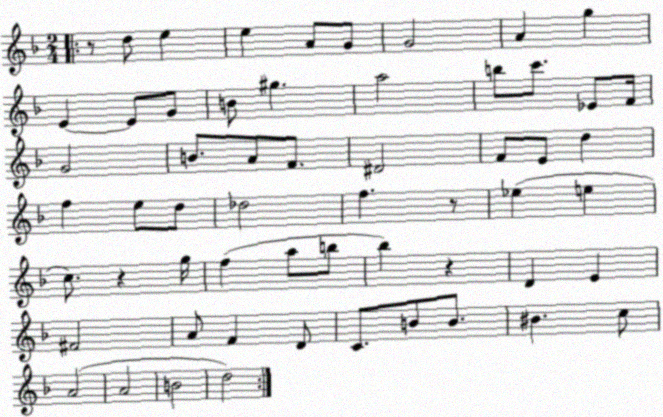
X:1
T:
M:2/4
L:1/8
K:F
|: z d e2 | e2 A G | G4 | A2 g2 |
E2- E G | =B ^g3 | a4 | =b c'3/2 _E F/2 |
G4 | =B3/2 A F3/2 | ^D4 | F E d2 |
f2 e d | _d4 | f3 z | (_e2 =e2 |
c3/2) z2 g/2 | (f2 a =b | b2) z2 | D2 E2 |
^F4 | A F2 D | C3/2 =B =B3/2 | ^B3 c |
(A4 | A4 | =B4 | d4) :|